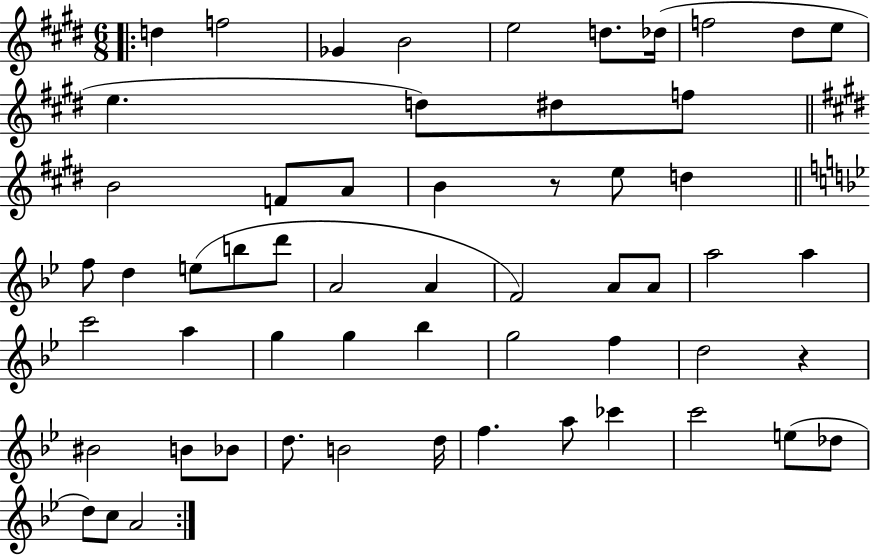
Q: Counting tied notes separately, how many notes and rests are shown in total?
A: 57